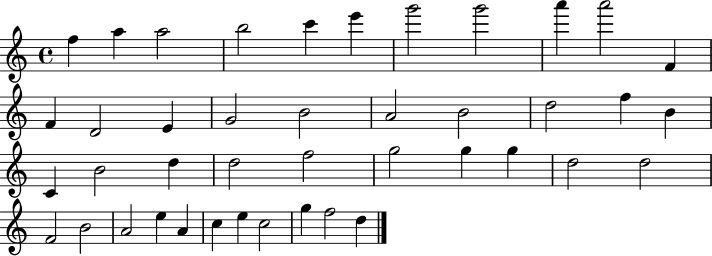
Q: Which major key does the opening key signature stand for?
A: C major